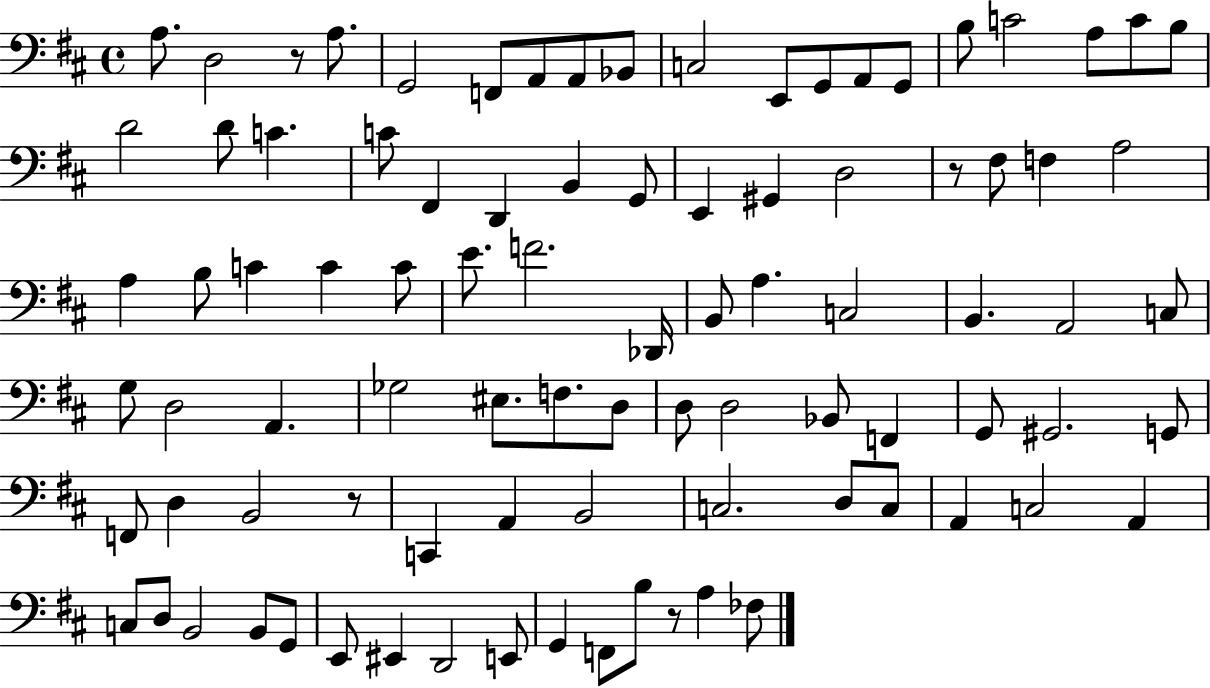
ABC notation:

X:1
T:
M:C
L:1/8
K:D clef=bass
A,3/2 D,4 z A,3/2 | G,,4 =F,, A,, A,, _B,, | =C,4 E,, G,, A,, G,, | B, =C4 A, =C B, |
D4 D =C3 | =C F,,2 D,,2 B,,2 G,, | E,,2 ^G,,2 D,4 | z F, =F,2 A,4 |
A,2 B, =C2 =C2 =C | E3/2 =F6 _D,,/2 | B,, A,3 =C,4 | B,,3 A,,4 =C, |
G, D,4 A,,3 | _G,4 ^E,3/2 =F,3/2 D, | D, D,4 _B,, =F,,2 | G,, ^G,,6 =G,, |
=F,, D,2 B,,4 z | =C,,2 A,,2 B,,4 | =C,6 D, =C, | A,,2 =C,4 A,,2 |
=C, D, B,,4 B,, G,, | E,, ^E,,2 D,,4 =E,, | G,,2 =F,, B, z A,2 _F, |]